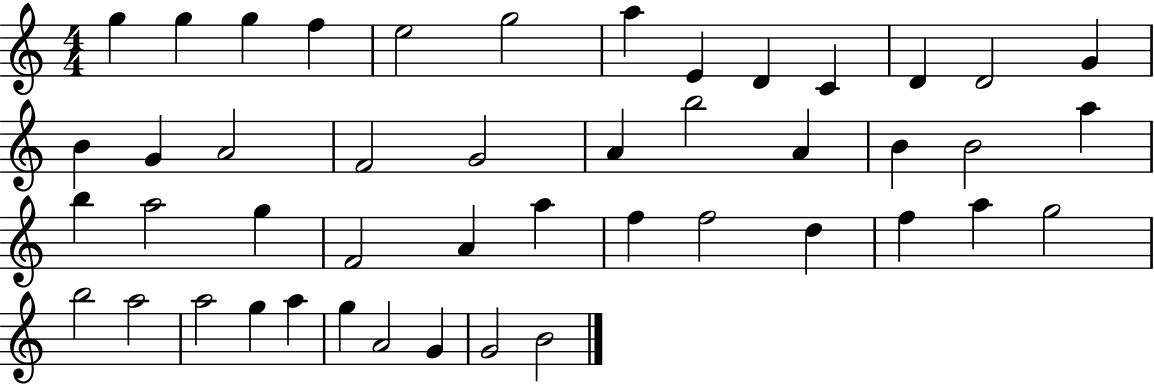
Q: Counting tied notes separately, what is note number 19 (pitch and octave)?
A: A4